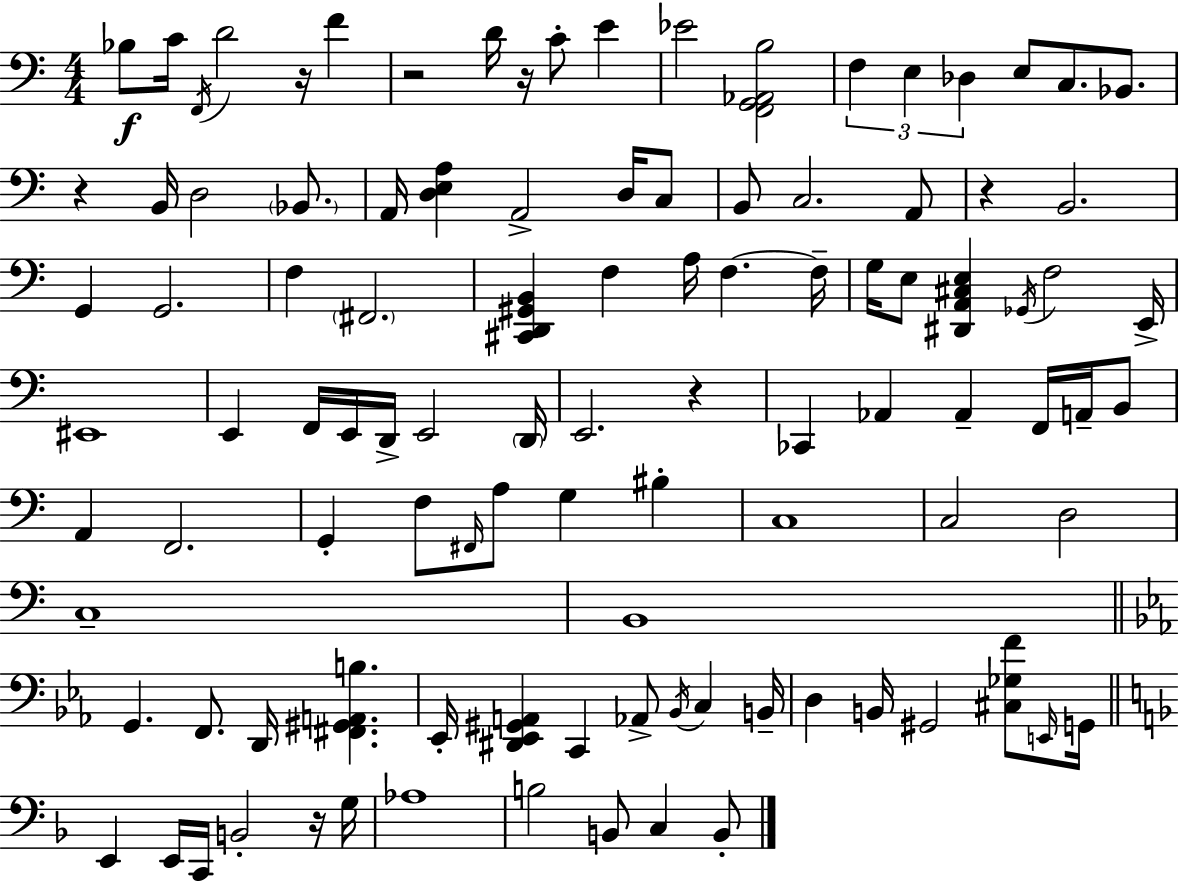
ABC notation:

X:1
T:
M:4/4
L:1/8
K:C clef=bass
!f!_B, C/2 {/F,,/2} D4 z/2 F2 | z4 D/2 z/2 .C E2 | _E4 [F,,G,,_A,,B,]4 | (3F,2 E,2 _D,2 E, C,3/2 _B,,3/2 |
z2 B,,/2 D,4 _B,,3/2 | A,,/2 [D,E,A,]2 !accent!A,,4 D,/2 C, | B,, C,6 A,, | z2 B,,6 |
G,,2 G,,6 | F,2 ^F,,6 | [^C,,D,,^G,,B,,]2 F,2 A,/2 F,3- !tenuto!F,/2 | G,/2 E, [^D,,A,,^C,E,]2 {/_G,,/2} F,4 !accent!E,,/2 |
^E,,8 | E,,2 F,,/2 E,,/2 !accent!D,,/2 E,,4 D,,/2 | E,,6 z2 | _C,,2 _A,,2 !tenuto!_A,,2 F,,/2 !tenuto!=A,,/2 B,, |
A,,2 F,,6 | .G,,2 F, {^F,,/2} A, G,2 .^B,2 | C,8 | C,4 D,4 |
!tenuto!C,8 | B,,8 ||
K:Eb clef=bass
G,,3 F,,3/2 D,,/2 [^F,,^G,,=A,,=B,]3 | .E,,/2 [^D,,E,,^G,,=A,,]2 C,,2 !accent!_A,, {/B,,/2} C,2 !tenuto!=B,,/2 | D,2 =B,,/2 ^G,,4 [^C,_G,F] {=E,,/2} =G,,/2 ||
K:Dm clef=bass
E,,2 E,,/2 C,,/2 .=B,,4 z/2 G,/2 | _A,8 | =B,4 =B,, C,2 .=B,, |]